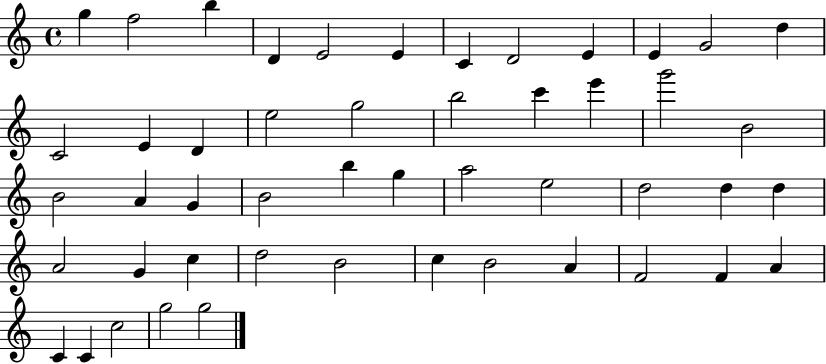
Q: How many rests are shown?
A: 0